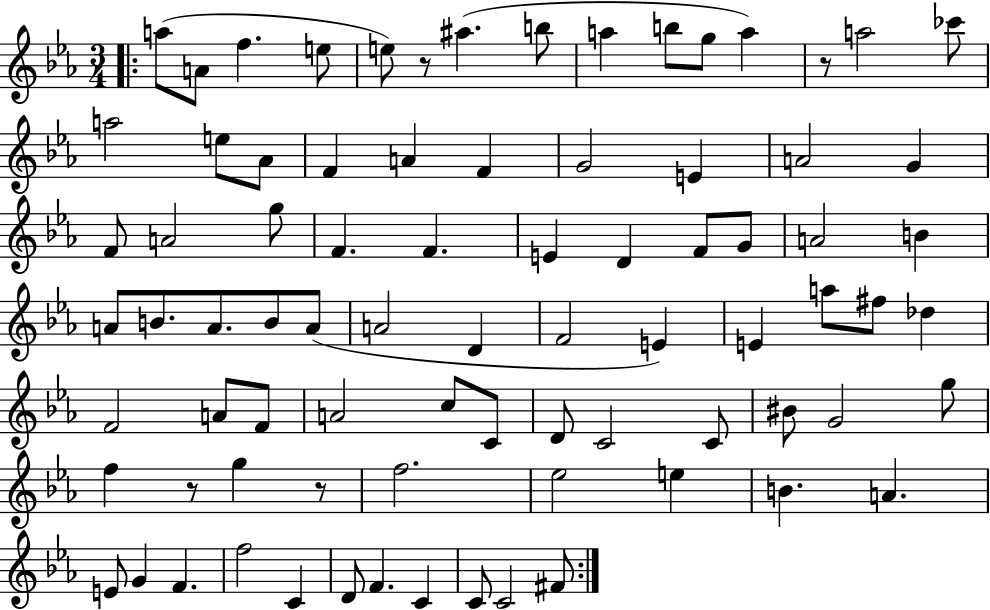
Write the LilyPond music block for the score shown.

{
  \clef treble
  \numericTimeSignature
  \time 3/4
  \key ees \major
  \repeat volta 2 { \bar ".|:" a''8( a'8 f''4. e''8 | e''8) r8 ais''4.( b''8 | a''4 b''8 g''8 a''4) | r8 a''2 ces'''8 | \break a''2 e''8 aes'8 | f'4 a'4 f'4 | g'2 e'4 | a'2 g'4 | \break f'8 a'2 g''8 | f'4. f'4. | e'4 d'4 f'8 g'8 | a'2 b'4 | \break a'8 b'8. a'8. b'8 a'8( | a'2 d'4 | f'2 e'4) | e'4 a''8 fis''8 des''4 | \break f'2 a'8 f'8 | a'2 c''8 c'8 | d'8 c'2 c'8 | bis'8 g'2 g''8 | \break f''4 r8 g''4 r8 | f''2. | ees''2 e''4 | b'4. a'4. | \break e'8 g'4 f'4. | f''2 c'4 | d'8 f'4. c'4 | c'8 c'2 fis'8 | \break }
}